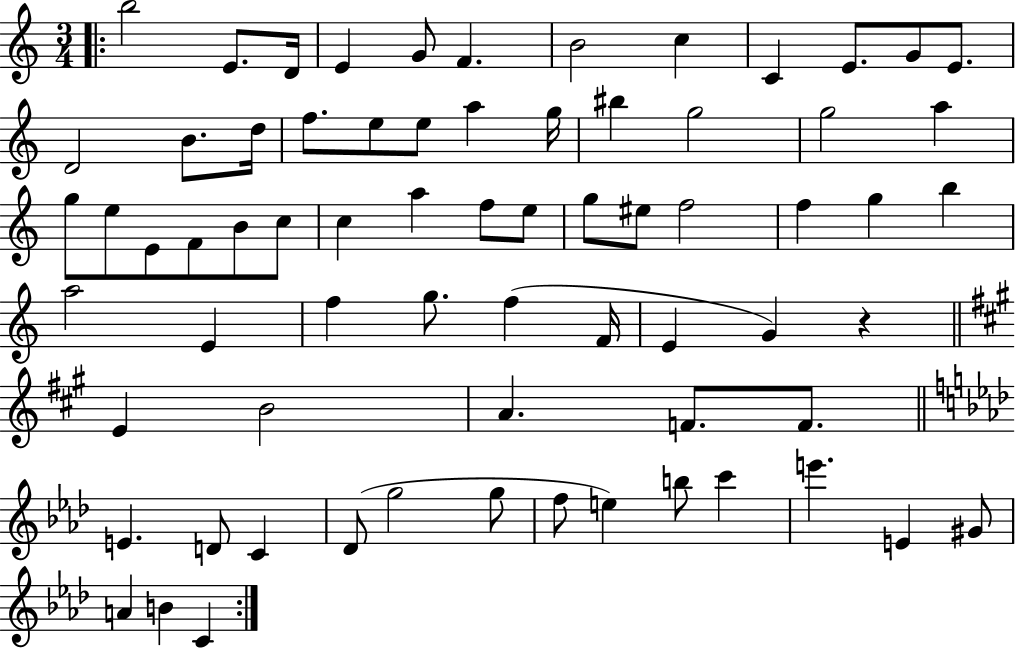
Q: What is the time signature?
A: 3/4